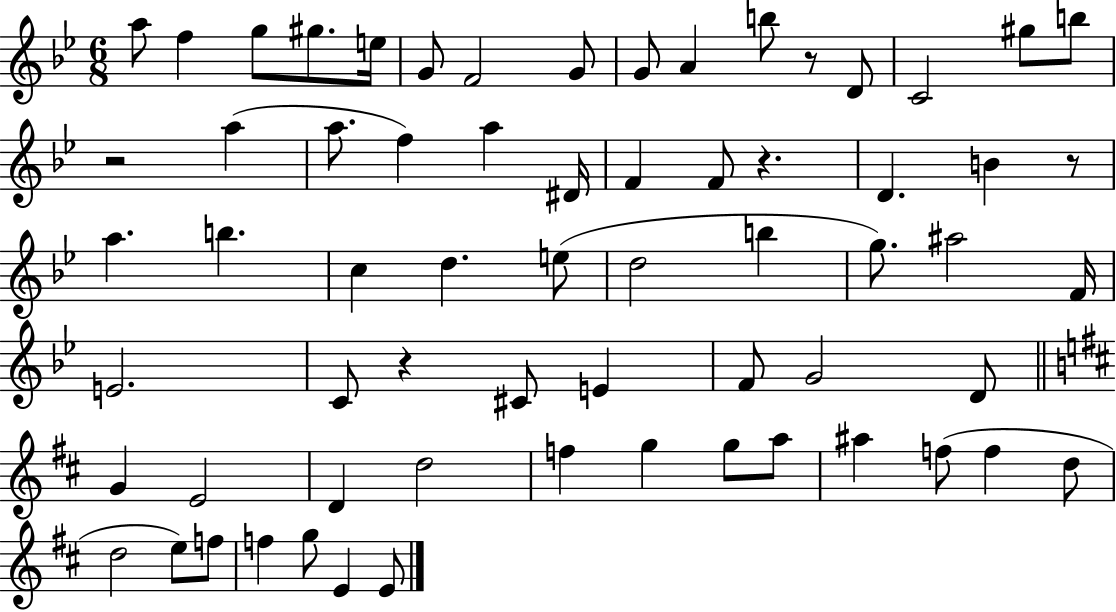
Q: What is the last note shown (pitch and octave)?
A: E4